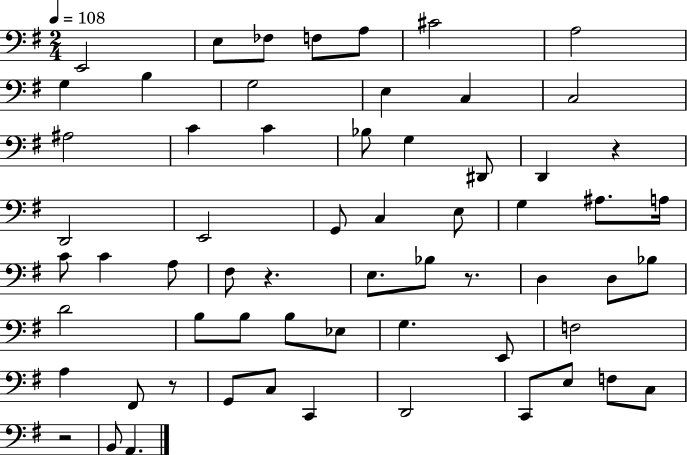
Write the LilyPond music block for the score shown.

{
  \clef bass
  \numericTimeSignature
  \time 2/4
  \key g \major
  \tempo 4 = 108
  e,2 | e8 fes8 f8 a8 | cis'2 | a2 | \break g4 b4 | g2 | e4 c4 | c2 | \break ais2 | c'4 c'4 | bes8 g4 dis,8 | d,4 r4 | \break d,2 | e,2 | g,8 c4 e8 | g4 ais8. a16 | \break c'8 c'4 a8 | fis8 r4. | e8. bes8 r8. | d4 d8 bes8 | \break d'2 | b8 b8 b8 ees8 | g4. e,8 | f2 | \break a4 fis,8 r8 | g,8 c8 c,4 | d,2 | c,8 e8 f8 c8 | \break r2 | b,8 a,4. | \bar "|."
}